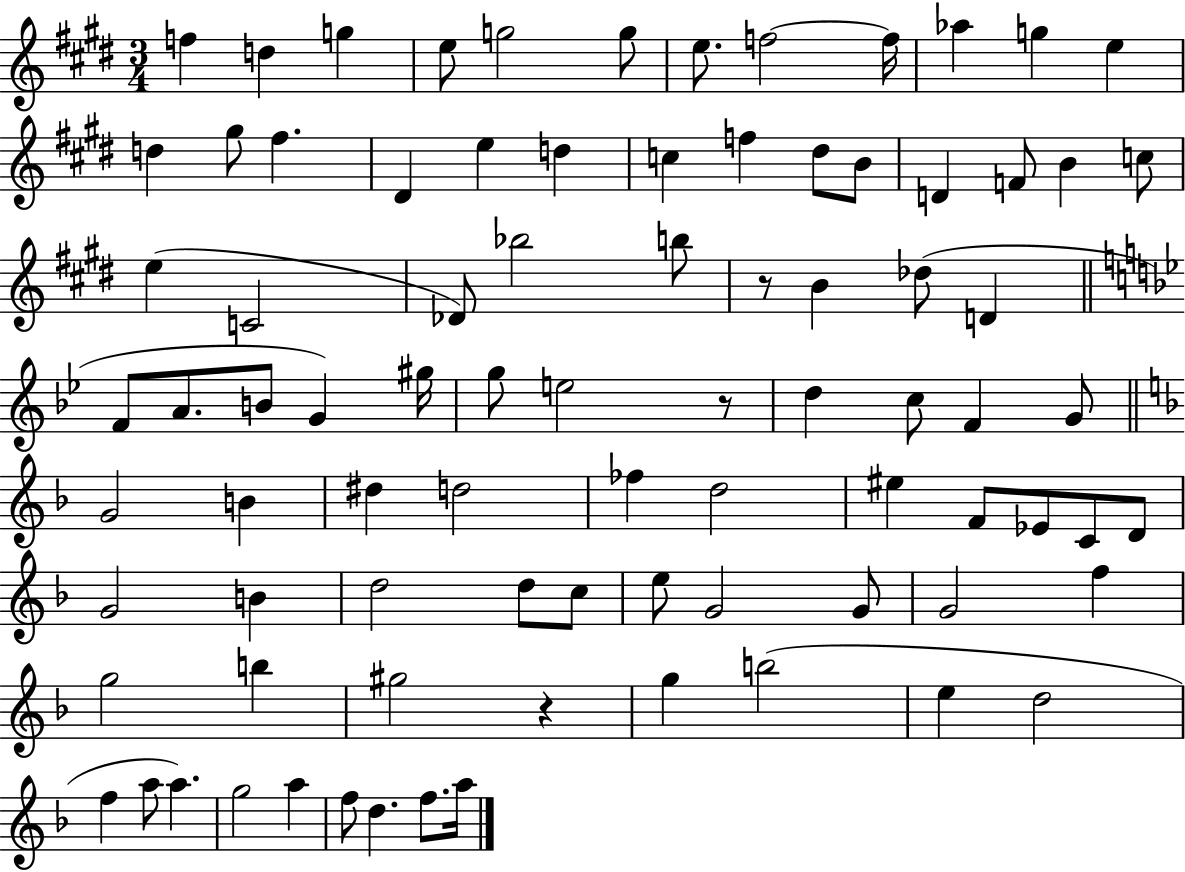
X:1
T:
M:3/4
L:1/8
K:E
=f2 =d2 =g2 | e =g4 =g | e3/2 =f4- =f/2 | _a2 =g2 e2 |
=d2 g f3 | D2 e2 =d2 | =c2 =f2 d B | =D2 =F B2 =c |
(e2 =C4 | _D) _b4 =b | z B2 (_d =D2 ||
K:Gm
F A3/2 =B G2) ^g/2 | g =e4 z | d2 c F2 G ||
K:F
G4 =B2 | ^d2 =d4 | _f2 d4 | ^e2 F _E C D |
G4 =B2 | d4 d c | e G4 G | G4 f2 |
g4 =b2 | ^g4 z2 | g2 (=b4 | e2 d4 |
f2 a a3) | g4 a2 | f d3 f3/2 a/2 |]